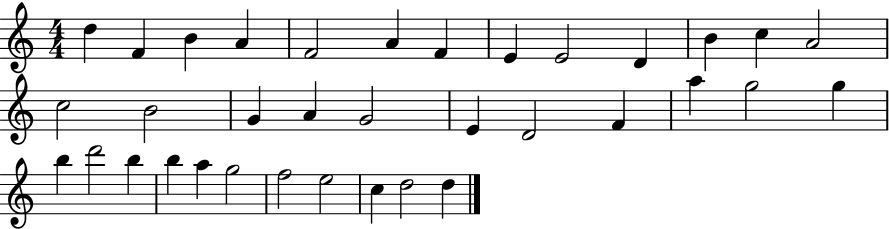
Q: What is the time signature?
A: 4/4